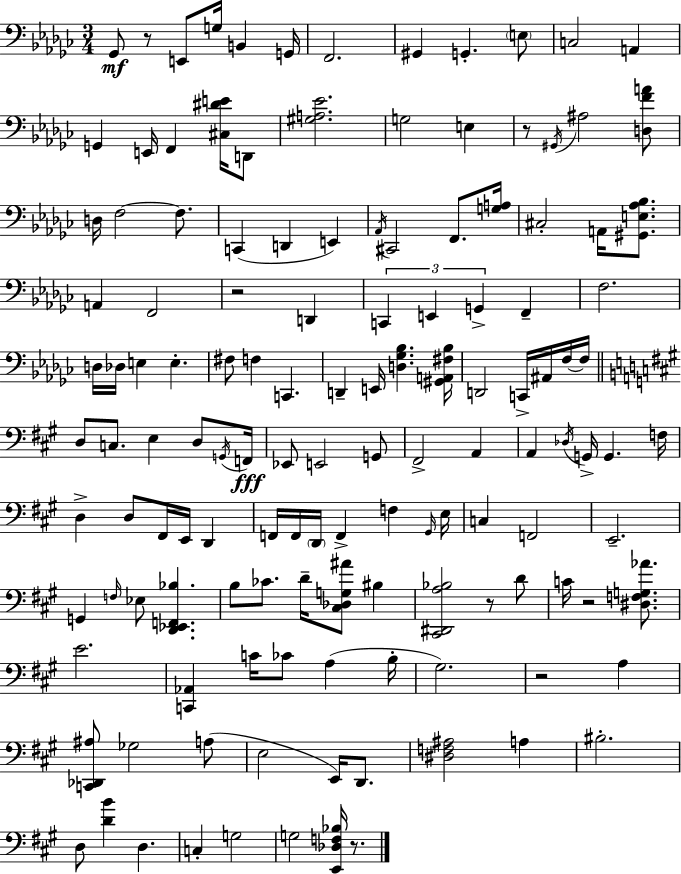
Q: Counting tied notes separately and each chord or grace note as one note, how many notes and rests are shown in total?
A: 134